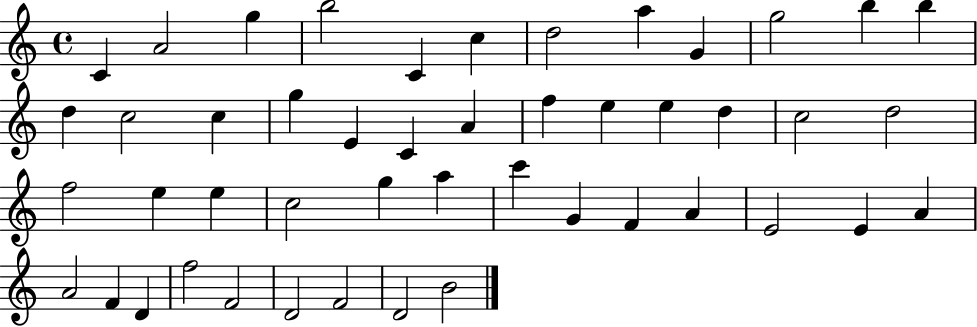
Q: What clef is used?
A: treble